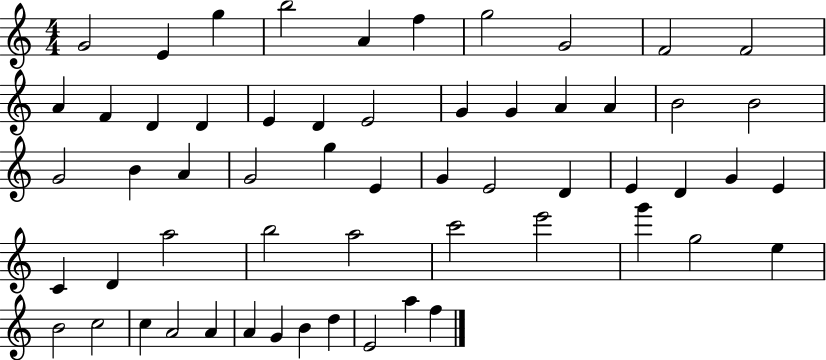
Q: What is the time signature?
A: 4/4